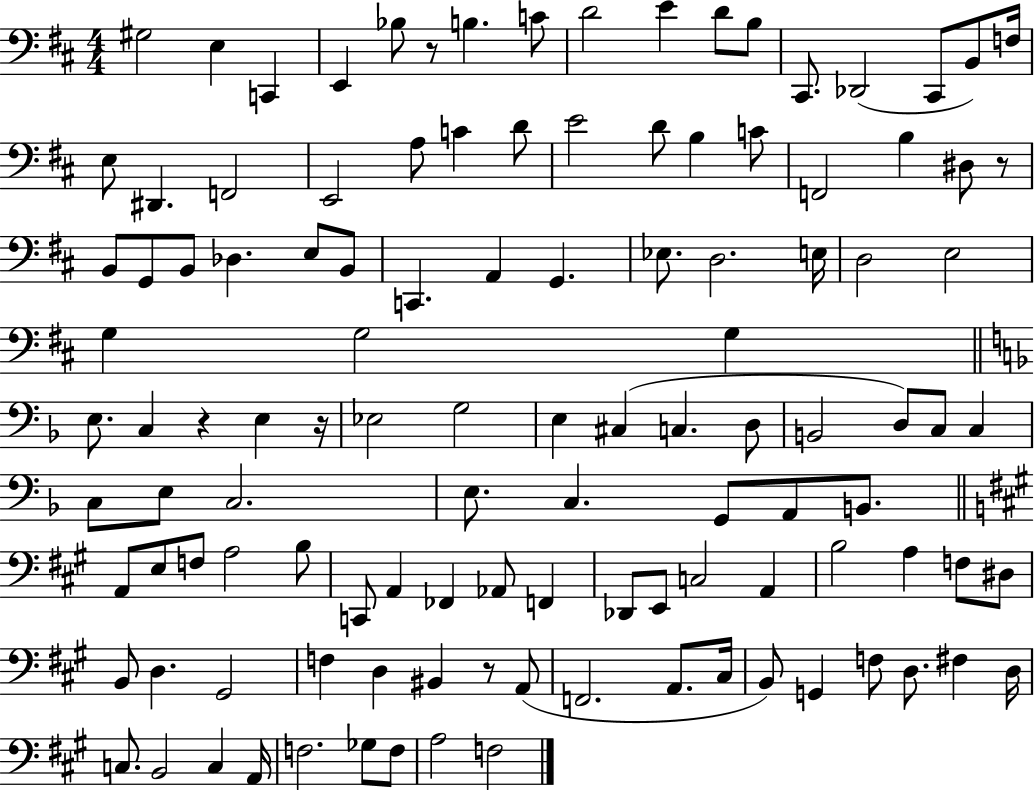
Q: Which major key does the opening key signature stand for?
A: D major